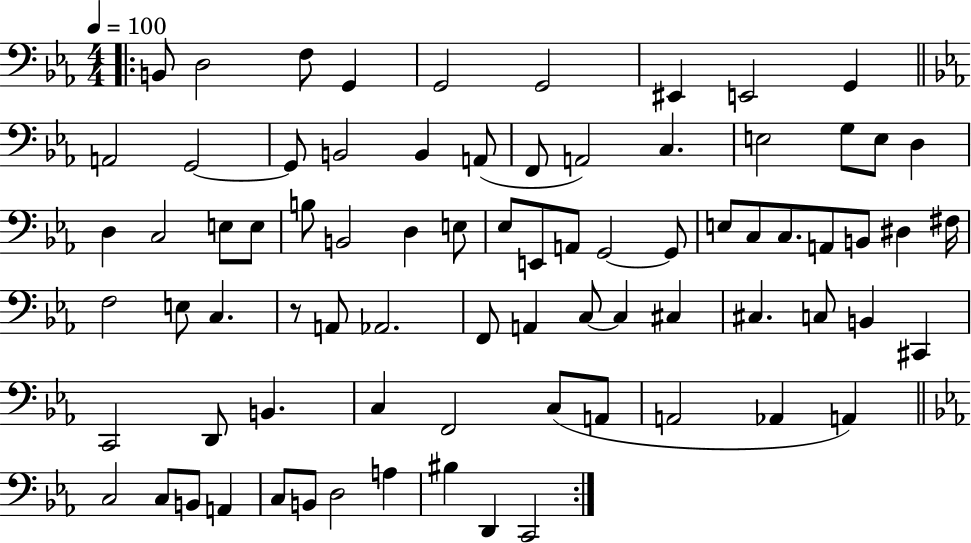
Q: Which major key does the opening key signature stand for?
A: Eb major